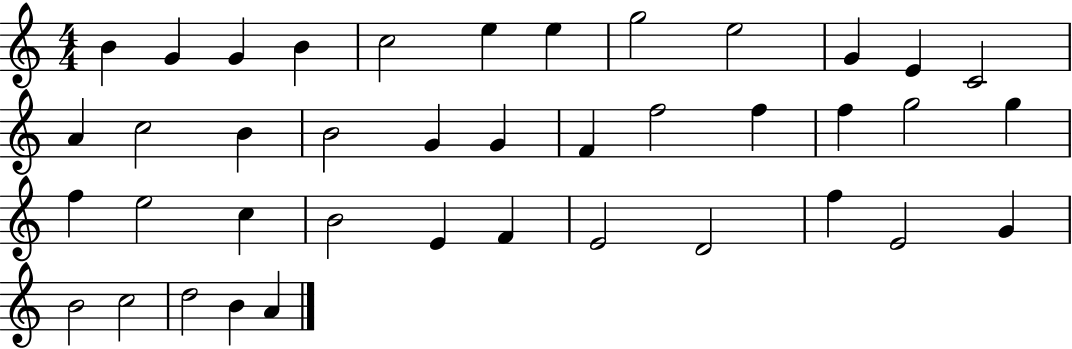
{
  \clef treble
  \numericTimeSignature
  \time 4/4
  \key c \major
  b'4 g'4 g'4 b'4 | c''2 e''4 e''4 | g''2 e''2 | g'4 e'4 c'2 | \break a'4 c''2 b'4 | b'2 g'4 g'4 | f'4 f''2 f''4 | f''4 g''2 g''4 | \break f''4 e''2 c''4 | b'2 e'4 f'4 | e'2 d'2 | f''4 e'2 g'4 | \break b'2 c''2 | d''2 b'4 a'4 | \bar "|."
}